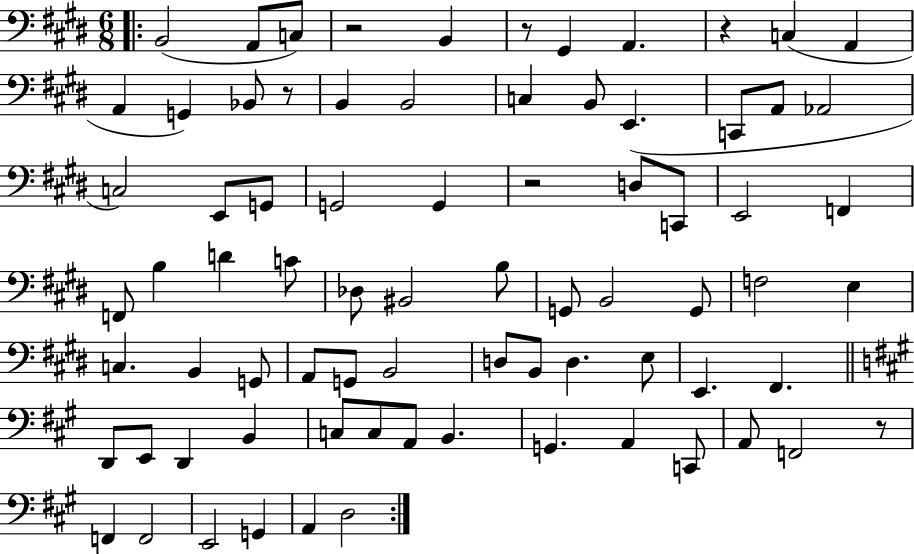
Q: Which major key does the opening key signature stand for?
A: E major